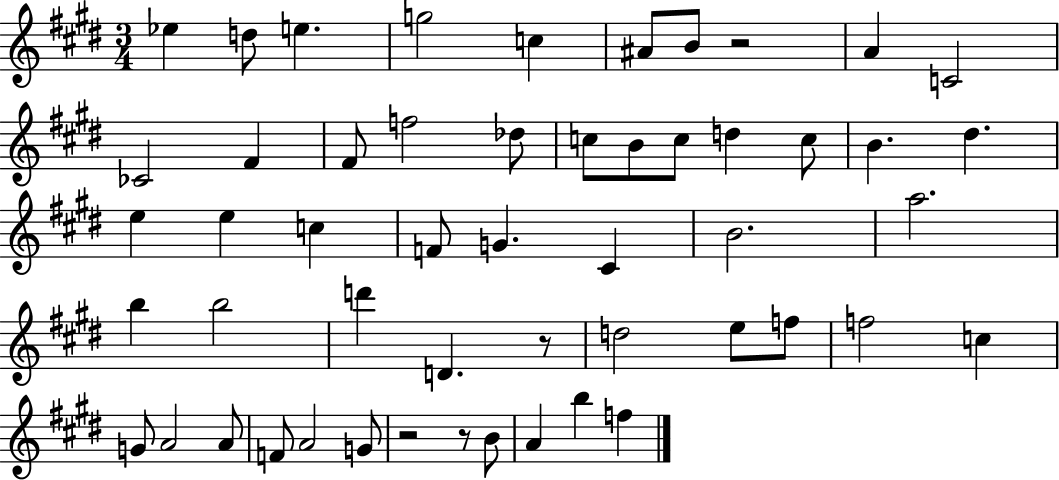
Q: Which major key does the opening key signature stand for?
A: E major